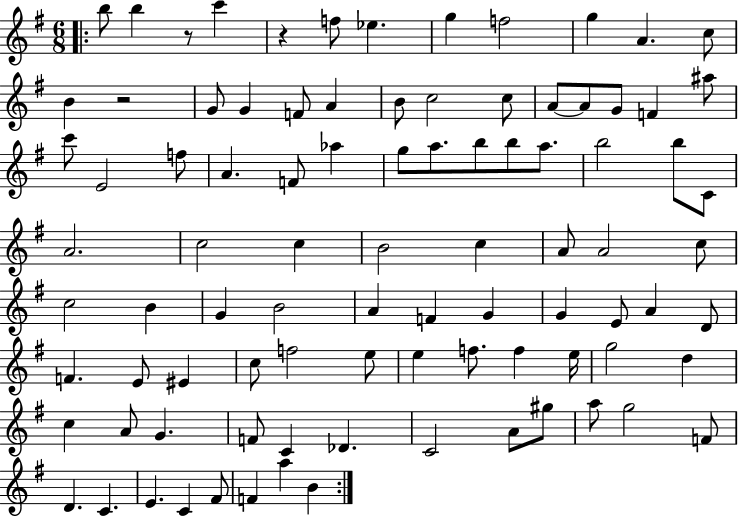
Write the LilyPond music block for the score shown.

{
  \clef treble
  \numericTimeSignature
  \time 6/8
  \key g \major
  \repeat volta 2 { \bar ".|:" b''8 b''4 r8 c'''4 | r4 f''8 ees''4. | g''4 f''2 | g''4 a'4. c''8 | \break b'4 r2 | g'8 g'4 f'8 a'4 | b'8 c''2 c''8 | a'8~ a'8 g'8 f'4 ais''8 | \break c'''8 e'2 f''8 | a'4. f'8 aes''4 | g''8 a''8. b''8 b''8 a''8. | b''2 b''8 c'8 | \break a'2. | c''2 c''4 | b'2 c''4 | a'8 a'2 c''8 | \break c''2 b'4 | g'4 b'2 | a'4 f'4 g'4 | g'4 e'8 a'4 d'8 | \break f'4. e'8 eis'4 | c''8 f''2 e''8 | e''4 f''8. f''4 e''16 | g''2 d''4 | \break c''4 a'8 g'4. | f'8 c'4 des'4. | c'2 a'8 gis''8 | a''8 g''2 f'8 | \break d'4. c'4. | e'4. c'4 fis'8 | f'4 a''4 b'4 | }
}